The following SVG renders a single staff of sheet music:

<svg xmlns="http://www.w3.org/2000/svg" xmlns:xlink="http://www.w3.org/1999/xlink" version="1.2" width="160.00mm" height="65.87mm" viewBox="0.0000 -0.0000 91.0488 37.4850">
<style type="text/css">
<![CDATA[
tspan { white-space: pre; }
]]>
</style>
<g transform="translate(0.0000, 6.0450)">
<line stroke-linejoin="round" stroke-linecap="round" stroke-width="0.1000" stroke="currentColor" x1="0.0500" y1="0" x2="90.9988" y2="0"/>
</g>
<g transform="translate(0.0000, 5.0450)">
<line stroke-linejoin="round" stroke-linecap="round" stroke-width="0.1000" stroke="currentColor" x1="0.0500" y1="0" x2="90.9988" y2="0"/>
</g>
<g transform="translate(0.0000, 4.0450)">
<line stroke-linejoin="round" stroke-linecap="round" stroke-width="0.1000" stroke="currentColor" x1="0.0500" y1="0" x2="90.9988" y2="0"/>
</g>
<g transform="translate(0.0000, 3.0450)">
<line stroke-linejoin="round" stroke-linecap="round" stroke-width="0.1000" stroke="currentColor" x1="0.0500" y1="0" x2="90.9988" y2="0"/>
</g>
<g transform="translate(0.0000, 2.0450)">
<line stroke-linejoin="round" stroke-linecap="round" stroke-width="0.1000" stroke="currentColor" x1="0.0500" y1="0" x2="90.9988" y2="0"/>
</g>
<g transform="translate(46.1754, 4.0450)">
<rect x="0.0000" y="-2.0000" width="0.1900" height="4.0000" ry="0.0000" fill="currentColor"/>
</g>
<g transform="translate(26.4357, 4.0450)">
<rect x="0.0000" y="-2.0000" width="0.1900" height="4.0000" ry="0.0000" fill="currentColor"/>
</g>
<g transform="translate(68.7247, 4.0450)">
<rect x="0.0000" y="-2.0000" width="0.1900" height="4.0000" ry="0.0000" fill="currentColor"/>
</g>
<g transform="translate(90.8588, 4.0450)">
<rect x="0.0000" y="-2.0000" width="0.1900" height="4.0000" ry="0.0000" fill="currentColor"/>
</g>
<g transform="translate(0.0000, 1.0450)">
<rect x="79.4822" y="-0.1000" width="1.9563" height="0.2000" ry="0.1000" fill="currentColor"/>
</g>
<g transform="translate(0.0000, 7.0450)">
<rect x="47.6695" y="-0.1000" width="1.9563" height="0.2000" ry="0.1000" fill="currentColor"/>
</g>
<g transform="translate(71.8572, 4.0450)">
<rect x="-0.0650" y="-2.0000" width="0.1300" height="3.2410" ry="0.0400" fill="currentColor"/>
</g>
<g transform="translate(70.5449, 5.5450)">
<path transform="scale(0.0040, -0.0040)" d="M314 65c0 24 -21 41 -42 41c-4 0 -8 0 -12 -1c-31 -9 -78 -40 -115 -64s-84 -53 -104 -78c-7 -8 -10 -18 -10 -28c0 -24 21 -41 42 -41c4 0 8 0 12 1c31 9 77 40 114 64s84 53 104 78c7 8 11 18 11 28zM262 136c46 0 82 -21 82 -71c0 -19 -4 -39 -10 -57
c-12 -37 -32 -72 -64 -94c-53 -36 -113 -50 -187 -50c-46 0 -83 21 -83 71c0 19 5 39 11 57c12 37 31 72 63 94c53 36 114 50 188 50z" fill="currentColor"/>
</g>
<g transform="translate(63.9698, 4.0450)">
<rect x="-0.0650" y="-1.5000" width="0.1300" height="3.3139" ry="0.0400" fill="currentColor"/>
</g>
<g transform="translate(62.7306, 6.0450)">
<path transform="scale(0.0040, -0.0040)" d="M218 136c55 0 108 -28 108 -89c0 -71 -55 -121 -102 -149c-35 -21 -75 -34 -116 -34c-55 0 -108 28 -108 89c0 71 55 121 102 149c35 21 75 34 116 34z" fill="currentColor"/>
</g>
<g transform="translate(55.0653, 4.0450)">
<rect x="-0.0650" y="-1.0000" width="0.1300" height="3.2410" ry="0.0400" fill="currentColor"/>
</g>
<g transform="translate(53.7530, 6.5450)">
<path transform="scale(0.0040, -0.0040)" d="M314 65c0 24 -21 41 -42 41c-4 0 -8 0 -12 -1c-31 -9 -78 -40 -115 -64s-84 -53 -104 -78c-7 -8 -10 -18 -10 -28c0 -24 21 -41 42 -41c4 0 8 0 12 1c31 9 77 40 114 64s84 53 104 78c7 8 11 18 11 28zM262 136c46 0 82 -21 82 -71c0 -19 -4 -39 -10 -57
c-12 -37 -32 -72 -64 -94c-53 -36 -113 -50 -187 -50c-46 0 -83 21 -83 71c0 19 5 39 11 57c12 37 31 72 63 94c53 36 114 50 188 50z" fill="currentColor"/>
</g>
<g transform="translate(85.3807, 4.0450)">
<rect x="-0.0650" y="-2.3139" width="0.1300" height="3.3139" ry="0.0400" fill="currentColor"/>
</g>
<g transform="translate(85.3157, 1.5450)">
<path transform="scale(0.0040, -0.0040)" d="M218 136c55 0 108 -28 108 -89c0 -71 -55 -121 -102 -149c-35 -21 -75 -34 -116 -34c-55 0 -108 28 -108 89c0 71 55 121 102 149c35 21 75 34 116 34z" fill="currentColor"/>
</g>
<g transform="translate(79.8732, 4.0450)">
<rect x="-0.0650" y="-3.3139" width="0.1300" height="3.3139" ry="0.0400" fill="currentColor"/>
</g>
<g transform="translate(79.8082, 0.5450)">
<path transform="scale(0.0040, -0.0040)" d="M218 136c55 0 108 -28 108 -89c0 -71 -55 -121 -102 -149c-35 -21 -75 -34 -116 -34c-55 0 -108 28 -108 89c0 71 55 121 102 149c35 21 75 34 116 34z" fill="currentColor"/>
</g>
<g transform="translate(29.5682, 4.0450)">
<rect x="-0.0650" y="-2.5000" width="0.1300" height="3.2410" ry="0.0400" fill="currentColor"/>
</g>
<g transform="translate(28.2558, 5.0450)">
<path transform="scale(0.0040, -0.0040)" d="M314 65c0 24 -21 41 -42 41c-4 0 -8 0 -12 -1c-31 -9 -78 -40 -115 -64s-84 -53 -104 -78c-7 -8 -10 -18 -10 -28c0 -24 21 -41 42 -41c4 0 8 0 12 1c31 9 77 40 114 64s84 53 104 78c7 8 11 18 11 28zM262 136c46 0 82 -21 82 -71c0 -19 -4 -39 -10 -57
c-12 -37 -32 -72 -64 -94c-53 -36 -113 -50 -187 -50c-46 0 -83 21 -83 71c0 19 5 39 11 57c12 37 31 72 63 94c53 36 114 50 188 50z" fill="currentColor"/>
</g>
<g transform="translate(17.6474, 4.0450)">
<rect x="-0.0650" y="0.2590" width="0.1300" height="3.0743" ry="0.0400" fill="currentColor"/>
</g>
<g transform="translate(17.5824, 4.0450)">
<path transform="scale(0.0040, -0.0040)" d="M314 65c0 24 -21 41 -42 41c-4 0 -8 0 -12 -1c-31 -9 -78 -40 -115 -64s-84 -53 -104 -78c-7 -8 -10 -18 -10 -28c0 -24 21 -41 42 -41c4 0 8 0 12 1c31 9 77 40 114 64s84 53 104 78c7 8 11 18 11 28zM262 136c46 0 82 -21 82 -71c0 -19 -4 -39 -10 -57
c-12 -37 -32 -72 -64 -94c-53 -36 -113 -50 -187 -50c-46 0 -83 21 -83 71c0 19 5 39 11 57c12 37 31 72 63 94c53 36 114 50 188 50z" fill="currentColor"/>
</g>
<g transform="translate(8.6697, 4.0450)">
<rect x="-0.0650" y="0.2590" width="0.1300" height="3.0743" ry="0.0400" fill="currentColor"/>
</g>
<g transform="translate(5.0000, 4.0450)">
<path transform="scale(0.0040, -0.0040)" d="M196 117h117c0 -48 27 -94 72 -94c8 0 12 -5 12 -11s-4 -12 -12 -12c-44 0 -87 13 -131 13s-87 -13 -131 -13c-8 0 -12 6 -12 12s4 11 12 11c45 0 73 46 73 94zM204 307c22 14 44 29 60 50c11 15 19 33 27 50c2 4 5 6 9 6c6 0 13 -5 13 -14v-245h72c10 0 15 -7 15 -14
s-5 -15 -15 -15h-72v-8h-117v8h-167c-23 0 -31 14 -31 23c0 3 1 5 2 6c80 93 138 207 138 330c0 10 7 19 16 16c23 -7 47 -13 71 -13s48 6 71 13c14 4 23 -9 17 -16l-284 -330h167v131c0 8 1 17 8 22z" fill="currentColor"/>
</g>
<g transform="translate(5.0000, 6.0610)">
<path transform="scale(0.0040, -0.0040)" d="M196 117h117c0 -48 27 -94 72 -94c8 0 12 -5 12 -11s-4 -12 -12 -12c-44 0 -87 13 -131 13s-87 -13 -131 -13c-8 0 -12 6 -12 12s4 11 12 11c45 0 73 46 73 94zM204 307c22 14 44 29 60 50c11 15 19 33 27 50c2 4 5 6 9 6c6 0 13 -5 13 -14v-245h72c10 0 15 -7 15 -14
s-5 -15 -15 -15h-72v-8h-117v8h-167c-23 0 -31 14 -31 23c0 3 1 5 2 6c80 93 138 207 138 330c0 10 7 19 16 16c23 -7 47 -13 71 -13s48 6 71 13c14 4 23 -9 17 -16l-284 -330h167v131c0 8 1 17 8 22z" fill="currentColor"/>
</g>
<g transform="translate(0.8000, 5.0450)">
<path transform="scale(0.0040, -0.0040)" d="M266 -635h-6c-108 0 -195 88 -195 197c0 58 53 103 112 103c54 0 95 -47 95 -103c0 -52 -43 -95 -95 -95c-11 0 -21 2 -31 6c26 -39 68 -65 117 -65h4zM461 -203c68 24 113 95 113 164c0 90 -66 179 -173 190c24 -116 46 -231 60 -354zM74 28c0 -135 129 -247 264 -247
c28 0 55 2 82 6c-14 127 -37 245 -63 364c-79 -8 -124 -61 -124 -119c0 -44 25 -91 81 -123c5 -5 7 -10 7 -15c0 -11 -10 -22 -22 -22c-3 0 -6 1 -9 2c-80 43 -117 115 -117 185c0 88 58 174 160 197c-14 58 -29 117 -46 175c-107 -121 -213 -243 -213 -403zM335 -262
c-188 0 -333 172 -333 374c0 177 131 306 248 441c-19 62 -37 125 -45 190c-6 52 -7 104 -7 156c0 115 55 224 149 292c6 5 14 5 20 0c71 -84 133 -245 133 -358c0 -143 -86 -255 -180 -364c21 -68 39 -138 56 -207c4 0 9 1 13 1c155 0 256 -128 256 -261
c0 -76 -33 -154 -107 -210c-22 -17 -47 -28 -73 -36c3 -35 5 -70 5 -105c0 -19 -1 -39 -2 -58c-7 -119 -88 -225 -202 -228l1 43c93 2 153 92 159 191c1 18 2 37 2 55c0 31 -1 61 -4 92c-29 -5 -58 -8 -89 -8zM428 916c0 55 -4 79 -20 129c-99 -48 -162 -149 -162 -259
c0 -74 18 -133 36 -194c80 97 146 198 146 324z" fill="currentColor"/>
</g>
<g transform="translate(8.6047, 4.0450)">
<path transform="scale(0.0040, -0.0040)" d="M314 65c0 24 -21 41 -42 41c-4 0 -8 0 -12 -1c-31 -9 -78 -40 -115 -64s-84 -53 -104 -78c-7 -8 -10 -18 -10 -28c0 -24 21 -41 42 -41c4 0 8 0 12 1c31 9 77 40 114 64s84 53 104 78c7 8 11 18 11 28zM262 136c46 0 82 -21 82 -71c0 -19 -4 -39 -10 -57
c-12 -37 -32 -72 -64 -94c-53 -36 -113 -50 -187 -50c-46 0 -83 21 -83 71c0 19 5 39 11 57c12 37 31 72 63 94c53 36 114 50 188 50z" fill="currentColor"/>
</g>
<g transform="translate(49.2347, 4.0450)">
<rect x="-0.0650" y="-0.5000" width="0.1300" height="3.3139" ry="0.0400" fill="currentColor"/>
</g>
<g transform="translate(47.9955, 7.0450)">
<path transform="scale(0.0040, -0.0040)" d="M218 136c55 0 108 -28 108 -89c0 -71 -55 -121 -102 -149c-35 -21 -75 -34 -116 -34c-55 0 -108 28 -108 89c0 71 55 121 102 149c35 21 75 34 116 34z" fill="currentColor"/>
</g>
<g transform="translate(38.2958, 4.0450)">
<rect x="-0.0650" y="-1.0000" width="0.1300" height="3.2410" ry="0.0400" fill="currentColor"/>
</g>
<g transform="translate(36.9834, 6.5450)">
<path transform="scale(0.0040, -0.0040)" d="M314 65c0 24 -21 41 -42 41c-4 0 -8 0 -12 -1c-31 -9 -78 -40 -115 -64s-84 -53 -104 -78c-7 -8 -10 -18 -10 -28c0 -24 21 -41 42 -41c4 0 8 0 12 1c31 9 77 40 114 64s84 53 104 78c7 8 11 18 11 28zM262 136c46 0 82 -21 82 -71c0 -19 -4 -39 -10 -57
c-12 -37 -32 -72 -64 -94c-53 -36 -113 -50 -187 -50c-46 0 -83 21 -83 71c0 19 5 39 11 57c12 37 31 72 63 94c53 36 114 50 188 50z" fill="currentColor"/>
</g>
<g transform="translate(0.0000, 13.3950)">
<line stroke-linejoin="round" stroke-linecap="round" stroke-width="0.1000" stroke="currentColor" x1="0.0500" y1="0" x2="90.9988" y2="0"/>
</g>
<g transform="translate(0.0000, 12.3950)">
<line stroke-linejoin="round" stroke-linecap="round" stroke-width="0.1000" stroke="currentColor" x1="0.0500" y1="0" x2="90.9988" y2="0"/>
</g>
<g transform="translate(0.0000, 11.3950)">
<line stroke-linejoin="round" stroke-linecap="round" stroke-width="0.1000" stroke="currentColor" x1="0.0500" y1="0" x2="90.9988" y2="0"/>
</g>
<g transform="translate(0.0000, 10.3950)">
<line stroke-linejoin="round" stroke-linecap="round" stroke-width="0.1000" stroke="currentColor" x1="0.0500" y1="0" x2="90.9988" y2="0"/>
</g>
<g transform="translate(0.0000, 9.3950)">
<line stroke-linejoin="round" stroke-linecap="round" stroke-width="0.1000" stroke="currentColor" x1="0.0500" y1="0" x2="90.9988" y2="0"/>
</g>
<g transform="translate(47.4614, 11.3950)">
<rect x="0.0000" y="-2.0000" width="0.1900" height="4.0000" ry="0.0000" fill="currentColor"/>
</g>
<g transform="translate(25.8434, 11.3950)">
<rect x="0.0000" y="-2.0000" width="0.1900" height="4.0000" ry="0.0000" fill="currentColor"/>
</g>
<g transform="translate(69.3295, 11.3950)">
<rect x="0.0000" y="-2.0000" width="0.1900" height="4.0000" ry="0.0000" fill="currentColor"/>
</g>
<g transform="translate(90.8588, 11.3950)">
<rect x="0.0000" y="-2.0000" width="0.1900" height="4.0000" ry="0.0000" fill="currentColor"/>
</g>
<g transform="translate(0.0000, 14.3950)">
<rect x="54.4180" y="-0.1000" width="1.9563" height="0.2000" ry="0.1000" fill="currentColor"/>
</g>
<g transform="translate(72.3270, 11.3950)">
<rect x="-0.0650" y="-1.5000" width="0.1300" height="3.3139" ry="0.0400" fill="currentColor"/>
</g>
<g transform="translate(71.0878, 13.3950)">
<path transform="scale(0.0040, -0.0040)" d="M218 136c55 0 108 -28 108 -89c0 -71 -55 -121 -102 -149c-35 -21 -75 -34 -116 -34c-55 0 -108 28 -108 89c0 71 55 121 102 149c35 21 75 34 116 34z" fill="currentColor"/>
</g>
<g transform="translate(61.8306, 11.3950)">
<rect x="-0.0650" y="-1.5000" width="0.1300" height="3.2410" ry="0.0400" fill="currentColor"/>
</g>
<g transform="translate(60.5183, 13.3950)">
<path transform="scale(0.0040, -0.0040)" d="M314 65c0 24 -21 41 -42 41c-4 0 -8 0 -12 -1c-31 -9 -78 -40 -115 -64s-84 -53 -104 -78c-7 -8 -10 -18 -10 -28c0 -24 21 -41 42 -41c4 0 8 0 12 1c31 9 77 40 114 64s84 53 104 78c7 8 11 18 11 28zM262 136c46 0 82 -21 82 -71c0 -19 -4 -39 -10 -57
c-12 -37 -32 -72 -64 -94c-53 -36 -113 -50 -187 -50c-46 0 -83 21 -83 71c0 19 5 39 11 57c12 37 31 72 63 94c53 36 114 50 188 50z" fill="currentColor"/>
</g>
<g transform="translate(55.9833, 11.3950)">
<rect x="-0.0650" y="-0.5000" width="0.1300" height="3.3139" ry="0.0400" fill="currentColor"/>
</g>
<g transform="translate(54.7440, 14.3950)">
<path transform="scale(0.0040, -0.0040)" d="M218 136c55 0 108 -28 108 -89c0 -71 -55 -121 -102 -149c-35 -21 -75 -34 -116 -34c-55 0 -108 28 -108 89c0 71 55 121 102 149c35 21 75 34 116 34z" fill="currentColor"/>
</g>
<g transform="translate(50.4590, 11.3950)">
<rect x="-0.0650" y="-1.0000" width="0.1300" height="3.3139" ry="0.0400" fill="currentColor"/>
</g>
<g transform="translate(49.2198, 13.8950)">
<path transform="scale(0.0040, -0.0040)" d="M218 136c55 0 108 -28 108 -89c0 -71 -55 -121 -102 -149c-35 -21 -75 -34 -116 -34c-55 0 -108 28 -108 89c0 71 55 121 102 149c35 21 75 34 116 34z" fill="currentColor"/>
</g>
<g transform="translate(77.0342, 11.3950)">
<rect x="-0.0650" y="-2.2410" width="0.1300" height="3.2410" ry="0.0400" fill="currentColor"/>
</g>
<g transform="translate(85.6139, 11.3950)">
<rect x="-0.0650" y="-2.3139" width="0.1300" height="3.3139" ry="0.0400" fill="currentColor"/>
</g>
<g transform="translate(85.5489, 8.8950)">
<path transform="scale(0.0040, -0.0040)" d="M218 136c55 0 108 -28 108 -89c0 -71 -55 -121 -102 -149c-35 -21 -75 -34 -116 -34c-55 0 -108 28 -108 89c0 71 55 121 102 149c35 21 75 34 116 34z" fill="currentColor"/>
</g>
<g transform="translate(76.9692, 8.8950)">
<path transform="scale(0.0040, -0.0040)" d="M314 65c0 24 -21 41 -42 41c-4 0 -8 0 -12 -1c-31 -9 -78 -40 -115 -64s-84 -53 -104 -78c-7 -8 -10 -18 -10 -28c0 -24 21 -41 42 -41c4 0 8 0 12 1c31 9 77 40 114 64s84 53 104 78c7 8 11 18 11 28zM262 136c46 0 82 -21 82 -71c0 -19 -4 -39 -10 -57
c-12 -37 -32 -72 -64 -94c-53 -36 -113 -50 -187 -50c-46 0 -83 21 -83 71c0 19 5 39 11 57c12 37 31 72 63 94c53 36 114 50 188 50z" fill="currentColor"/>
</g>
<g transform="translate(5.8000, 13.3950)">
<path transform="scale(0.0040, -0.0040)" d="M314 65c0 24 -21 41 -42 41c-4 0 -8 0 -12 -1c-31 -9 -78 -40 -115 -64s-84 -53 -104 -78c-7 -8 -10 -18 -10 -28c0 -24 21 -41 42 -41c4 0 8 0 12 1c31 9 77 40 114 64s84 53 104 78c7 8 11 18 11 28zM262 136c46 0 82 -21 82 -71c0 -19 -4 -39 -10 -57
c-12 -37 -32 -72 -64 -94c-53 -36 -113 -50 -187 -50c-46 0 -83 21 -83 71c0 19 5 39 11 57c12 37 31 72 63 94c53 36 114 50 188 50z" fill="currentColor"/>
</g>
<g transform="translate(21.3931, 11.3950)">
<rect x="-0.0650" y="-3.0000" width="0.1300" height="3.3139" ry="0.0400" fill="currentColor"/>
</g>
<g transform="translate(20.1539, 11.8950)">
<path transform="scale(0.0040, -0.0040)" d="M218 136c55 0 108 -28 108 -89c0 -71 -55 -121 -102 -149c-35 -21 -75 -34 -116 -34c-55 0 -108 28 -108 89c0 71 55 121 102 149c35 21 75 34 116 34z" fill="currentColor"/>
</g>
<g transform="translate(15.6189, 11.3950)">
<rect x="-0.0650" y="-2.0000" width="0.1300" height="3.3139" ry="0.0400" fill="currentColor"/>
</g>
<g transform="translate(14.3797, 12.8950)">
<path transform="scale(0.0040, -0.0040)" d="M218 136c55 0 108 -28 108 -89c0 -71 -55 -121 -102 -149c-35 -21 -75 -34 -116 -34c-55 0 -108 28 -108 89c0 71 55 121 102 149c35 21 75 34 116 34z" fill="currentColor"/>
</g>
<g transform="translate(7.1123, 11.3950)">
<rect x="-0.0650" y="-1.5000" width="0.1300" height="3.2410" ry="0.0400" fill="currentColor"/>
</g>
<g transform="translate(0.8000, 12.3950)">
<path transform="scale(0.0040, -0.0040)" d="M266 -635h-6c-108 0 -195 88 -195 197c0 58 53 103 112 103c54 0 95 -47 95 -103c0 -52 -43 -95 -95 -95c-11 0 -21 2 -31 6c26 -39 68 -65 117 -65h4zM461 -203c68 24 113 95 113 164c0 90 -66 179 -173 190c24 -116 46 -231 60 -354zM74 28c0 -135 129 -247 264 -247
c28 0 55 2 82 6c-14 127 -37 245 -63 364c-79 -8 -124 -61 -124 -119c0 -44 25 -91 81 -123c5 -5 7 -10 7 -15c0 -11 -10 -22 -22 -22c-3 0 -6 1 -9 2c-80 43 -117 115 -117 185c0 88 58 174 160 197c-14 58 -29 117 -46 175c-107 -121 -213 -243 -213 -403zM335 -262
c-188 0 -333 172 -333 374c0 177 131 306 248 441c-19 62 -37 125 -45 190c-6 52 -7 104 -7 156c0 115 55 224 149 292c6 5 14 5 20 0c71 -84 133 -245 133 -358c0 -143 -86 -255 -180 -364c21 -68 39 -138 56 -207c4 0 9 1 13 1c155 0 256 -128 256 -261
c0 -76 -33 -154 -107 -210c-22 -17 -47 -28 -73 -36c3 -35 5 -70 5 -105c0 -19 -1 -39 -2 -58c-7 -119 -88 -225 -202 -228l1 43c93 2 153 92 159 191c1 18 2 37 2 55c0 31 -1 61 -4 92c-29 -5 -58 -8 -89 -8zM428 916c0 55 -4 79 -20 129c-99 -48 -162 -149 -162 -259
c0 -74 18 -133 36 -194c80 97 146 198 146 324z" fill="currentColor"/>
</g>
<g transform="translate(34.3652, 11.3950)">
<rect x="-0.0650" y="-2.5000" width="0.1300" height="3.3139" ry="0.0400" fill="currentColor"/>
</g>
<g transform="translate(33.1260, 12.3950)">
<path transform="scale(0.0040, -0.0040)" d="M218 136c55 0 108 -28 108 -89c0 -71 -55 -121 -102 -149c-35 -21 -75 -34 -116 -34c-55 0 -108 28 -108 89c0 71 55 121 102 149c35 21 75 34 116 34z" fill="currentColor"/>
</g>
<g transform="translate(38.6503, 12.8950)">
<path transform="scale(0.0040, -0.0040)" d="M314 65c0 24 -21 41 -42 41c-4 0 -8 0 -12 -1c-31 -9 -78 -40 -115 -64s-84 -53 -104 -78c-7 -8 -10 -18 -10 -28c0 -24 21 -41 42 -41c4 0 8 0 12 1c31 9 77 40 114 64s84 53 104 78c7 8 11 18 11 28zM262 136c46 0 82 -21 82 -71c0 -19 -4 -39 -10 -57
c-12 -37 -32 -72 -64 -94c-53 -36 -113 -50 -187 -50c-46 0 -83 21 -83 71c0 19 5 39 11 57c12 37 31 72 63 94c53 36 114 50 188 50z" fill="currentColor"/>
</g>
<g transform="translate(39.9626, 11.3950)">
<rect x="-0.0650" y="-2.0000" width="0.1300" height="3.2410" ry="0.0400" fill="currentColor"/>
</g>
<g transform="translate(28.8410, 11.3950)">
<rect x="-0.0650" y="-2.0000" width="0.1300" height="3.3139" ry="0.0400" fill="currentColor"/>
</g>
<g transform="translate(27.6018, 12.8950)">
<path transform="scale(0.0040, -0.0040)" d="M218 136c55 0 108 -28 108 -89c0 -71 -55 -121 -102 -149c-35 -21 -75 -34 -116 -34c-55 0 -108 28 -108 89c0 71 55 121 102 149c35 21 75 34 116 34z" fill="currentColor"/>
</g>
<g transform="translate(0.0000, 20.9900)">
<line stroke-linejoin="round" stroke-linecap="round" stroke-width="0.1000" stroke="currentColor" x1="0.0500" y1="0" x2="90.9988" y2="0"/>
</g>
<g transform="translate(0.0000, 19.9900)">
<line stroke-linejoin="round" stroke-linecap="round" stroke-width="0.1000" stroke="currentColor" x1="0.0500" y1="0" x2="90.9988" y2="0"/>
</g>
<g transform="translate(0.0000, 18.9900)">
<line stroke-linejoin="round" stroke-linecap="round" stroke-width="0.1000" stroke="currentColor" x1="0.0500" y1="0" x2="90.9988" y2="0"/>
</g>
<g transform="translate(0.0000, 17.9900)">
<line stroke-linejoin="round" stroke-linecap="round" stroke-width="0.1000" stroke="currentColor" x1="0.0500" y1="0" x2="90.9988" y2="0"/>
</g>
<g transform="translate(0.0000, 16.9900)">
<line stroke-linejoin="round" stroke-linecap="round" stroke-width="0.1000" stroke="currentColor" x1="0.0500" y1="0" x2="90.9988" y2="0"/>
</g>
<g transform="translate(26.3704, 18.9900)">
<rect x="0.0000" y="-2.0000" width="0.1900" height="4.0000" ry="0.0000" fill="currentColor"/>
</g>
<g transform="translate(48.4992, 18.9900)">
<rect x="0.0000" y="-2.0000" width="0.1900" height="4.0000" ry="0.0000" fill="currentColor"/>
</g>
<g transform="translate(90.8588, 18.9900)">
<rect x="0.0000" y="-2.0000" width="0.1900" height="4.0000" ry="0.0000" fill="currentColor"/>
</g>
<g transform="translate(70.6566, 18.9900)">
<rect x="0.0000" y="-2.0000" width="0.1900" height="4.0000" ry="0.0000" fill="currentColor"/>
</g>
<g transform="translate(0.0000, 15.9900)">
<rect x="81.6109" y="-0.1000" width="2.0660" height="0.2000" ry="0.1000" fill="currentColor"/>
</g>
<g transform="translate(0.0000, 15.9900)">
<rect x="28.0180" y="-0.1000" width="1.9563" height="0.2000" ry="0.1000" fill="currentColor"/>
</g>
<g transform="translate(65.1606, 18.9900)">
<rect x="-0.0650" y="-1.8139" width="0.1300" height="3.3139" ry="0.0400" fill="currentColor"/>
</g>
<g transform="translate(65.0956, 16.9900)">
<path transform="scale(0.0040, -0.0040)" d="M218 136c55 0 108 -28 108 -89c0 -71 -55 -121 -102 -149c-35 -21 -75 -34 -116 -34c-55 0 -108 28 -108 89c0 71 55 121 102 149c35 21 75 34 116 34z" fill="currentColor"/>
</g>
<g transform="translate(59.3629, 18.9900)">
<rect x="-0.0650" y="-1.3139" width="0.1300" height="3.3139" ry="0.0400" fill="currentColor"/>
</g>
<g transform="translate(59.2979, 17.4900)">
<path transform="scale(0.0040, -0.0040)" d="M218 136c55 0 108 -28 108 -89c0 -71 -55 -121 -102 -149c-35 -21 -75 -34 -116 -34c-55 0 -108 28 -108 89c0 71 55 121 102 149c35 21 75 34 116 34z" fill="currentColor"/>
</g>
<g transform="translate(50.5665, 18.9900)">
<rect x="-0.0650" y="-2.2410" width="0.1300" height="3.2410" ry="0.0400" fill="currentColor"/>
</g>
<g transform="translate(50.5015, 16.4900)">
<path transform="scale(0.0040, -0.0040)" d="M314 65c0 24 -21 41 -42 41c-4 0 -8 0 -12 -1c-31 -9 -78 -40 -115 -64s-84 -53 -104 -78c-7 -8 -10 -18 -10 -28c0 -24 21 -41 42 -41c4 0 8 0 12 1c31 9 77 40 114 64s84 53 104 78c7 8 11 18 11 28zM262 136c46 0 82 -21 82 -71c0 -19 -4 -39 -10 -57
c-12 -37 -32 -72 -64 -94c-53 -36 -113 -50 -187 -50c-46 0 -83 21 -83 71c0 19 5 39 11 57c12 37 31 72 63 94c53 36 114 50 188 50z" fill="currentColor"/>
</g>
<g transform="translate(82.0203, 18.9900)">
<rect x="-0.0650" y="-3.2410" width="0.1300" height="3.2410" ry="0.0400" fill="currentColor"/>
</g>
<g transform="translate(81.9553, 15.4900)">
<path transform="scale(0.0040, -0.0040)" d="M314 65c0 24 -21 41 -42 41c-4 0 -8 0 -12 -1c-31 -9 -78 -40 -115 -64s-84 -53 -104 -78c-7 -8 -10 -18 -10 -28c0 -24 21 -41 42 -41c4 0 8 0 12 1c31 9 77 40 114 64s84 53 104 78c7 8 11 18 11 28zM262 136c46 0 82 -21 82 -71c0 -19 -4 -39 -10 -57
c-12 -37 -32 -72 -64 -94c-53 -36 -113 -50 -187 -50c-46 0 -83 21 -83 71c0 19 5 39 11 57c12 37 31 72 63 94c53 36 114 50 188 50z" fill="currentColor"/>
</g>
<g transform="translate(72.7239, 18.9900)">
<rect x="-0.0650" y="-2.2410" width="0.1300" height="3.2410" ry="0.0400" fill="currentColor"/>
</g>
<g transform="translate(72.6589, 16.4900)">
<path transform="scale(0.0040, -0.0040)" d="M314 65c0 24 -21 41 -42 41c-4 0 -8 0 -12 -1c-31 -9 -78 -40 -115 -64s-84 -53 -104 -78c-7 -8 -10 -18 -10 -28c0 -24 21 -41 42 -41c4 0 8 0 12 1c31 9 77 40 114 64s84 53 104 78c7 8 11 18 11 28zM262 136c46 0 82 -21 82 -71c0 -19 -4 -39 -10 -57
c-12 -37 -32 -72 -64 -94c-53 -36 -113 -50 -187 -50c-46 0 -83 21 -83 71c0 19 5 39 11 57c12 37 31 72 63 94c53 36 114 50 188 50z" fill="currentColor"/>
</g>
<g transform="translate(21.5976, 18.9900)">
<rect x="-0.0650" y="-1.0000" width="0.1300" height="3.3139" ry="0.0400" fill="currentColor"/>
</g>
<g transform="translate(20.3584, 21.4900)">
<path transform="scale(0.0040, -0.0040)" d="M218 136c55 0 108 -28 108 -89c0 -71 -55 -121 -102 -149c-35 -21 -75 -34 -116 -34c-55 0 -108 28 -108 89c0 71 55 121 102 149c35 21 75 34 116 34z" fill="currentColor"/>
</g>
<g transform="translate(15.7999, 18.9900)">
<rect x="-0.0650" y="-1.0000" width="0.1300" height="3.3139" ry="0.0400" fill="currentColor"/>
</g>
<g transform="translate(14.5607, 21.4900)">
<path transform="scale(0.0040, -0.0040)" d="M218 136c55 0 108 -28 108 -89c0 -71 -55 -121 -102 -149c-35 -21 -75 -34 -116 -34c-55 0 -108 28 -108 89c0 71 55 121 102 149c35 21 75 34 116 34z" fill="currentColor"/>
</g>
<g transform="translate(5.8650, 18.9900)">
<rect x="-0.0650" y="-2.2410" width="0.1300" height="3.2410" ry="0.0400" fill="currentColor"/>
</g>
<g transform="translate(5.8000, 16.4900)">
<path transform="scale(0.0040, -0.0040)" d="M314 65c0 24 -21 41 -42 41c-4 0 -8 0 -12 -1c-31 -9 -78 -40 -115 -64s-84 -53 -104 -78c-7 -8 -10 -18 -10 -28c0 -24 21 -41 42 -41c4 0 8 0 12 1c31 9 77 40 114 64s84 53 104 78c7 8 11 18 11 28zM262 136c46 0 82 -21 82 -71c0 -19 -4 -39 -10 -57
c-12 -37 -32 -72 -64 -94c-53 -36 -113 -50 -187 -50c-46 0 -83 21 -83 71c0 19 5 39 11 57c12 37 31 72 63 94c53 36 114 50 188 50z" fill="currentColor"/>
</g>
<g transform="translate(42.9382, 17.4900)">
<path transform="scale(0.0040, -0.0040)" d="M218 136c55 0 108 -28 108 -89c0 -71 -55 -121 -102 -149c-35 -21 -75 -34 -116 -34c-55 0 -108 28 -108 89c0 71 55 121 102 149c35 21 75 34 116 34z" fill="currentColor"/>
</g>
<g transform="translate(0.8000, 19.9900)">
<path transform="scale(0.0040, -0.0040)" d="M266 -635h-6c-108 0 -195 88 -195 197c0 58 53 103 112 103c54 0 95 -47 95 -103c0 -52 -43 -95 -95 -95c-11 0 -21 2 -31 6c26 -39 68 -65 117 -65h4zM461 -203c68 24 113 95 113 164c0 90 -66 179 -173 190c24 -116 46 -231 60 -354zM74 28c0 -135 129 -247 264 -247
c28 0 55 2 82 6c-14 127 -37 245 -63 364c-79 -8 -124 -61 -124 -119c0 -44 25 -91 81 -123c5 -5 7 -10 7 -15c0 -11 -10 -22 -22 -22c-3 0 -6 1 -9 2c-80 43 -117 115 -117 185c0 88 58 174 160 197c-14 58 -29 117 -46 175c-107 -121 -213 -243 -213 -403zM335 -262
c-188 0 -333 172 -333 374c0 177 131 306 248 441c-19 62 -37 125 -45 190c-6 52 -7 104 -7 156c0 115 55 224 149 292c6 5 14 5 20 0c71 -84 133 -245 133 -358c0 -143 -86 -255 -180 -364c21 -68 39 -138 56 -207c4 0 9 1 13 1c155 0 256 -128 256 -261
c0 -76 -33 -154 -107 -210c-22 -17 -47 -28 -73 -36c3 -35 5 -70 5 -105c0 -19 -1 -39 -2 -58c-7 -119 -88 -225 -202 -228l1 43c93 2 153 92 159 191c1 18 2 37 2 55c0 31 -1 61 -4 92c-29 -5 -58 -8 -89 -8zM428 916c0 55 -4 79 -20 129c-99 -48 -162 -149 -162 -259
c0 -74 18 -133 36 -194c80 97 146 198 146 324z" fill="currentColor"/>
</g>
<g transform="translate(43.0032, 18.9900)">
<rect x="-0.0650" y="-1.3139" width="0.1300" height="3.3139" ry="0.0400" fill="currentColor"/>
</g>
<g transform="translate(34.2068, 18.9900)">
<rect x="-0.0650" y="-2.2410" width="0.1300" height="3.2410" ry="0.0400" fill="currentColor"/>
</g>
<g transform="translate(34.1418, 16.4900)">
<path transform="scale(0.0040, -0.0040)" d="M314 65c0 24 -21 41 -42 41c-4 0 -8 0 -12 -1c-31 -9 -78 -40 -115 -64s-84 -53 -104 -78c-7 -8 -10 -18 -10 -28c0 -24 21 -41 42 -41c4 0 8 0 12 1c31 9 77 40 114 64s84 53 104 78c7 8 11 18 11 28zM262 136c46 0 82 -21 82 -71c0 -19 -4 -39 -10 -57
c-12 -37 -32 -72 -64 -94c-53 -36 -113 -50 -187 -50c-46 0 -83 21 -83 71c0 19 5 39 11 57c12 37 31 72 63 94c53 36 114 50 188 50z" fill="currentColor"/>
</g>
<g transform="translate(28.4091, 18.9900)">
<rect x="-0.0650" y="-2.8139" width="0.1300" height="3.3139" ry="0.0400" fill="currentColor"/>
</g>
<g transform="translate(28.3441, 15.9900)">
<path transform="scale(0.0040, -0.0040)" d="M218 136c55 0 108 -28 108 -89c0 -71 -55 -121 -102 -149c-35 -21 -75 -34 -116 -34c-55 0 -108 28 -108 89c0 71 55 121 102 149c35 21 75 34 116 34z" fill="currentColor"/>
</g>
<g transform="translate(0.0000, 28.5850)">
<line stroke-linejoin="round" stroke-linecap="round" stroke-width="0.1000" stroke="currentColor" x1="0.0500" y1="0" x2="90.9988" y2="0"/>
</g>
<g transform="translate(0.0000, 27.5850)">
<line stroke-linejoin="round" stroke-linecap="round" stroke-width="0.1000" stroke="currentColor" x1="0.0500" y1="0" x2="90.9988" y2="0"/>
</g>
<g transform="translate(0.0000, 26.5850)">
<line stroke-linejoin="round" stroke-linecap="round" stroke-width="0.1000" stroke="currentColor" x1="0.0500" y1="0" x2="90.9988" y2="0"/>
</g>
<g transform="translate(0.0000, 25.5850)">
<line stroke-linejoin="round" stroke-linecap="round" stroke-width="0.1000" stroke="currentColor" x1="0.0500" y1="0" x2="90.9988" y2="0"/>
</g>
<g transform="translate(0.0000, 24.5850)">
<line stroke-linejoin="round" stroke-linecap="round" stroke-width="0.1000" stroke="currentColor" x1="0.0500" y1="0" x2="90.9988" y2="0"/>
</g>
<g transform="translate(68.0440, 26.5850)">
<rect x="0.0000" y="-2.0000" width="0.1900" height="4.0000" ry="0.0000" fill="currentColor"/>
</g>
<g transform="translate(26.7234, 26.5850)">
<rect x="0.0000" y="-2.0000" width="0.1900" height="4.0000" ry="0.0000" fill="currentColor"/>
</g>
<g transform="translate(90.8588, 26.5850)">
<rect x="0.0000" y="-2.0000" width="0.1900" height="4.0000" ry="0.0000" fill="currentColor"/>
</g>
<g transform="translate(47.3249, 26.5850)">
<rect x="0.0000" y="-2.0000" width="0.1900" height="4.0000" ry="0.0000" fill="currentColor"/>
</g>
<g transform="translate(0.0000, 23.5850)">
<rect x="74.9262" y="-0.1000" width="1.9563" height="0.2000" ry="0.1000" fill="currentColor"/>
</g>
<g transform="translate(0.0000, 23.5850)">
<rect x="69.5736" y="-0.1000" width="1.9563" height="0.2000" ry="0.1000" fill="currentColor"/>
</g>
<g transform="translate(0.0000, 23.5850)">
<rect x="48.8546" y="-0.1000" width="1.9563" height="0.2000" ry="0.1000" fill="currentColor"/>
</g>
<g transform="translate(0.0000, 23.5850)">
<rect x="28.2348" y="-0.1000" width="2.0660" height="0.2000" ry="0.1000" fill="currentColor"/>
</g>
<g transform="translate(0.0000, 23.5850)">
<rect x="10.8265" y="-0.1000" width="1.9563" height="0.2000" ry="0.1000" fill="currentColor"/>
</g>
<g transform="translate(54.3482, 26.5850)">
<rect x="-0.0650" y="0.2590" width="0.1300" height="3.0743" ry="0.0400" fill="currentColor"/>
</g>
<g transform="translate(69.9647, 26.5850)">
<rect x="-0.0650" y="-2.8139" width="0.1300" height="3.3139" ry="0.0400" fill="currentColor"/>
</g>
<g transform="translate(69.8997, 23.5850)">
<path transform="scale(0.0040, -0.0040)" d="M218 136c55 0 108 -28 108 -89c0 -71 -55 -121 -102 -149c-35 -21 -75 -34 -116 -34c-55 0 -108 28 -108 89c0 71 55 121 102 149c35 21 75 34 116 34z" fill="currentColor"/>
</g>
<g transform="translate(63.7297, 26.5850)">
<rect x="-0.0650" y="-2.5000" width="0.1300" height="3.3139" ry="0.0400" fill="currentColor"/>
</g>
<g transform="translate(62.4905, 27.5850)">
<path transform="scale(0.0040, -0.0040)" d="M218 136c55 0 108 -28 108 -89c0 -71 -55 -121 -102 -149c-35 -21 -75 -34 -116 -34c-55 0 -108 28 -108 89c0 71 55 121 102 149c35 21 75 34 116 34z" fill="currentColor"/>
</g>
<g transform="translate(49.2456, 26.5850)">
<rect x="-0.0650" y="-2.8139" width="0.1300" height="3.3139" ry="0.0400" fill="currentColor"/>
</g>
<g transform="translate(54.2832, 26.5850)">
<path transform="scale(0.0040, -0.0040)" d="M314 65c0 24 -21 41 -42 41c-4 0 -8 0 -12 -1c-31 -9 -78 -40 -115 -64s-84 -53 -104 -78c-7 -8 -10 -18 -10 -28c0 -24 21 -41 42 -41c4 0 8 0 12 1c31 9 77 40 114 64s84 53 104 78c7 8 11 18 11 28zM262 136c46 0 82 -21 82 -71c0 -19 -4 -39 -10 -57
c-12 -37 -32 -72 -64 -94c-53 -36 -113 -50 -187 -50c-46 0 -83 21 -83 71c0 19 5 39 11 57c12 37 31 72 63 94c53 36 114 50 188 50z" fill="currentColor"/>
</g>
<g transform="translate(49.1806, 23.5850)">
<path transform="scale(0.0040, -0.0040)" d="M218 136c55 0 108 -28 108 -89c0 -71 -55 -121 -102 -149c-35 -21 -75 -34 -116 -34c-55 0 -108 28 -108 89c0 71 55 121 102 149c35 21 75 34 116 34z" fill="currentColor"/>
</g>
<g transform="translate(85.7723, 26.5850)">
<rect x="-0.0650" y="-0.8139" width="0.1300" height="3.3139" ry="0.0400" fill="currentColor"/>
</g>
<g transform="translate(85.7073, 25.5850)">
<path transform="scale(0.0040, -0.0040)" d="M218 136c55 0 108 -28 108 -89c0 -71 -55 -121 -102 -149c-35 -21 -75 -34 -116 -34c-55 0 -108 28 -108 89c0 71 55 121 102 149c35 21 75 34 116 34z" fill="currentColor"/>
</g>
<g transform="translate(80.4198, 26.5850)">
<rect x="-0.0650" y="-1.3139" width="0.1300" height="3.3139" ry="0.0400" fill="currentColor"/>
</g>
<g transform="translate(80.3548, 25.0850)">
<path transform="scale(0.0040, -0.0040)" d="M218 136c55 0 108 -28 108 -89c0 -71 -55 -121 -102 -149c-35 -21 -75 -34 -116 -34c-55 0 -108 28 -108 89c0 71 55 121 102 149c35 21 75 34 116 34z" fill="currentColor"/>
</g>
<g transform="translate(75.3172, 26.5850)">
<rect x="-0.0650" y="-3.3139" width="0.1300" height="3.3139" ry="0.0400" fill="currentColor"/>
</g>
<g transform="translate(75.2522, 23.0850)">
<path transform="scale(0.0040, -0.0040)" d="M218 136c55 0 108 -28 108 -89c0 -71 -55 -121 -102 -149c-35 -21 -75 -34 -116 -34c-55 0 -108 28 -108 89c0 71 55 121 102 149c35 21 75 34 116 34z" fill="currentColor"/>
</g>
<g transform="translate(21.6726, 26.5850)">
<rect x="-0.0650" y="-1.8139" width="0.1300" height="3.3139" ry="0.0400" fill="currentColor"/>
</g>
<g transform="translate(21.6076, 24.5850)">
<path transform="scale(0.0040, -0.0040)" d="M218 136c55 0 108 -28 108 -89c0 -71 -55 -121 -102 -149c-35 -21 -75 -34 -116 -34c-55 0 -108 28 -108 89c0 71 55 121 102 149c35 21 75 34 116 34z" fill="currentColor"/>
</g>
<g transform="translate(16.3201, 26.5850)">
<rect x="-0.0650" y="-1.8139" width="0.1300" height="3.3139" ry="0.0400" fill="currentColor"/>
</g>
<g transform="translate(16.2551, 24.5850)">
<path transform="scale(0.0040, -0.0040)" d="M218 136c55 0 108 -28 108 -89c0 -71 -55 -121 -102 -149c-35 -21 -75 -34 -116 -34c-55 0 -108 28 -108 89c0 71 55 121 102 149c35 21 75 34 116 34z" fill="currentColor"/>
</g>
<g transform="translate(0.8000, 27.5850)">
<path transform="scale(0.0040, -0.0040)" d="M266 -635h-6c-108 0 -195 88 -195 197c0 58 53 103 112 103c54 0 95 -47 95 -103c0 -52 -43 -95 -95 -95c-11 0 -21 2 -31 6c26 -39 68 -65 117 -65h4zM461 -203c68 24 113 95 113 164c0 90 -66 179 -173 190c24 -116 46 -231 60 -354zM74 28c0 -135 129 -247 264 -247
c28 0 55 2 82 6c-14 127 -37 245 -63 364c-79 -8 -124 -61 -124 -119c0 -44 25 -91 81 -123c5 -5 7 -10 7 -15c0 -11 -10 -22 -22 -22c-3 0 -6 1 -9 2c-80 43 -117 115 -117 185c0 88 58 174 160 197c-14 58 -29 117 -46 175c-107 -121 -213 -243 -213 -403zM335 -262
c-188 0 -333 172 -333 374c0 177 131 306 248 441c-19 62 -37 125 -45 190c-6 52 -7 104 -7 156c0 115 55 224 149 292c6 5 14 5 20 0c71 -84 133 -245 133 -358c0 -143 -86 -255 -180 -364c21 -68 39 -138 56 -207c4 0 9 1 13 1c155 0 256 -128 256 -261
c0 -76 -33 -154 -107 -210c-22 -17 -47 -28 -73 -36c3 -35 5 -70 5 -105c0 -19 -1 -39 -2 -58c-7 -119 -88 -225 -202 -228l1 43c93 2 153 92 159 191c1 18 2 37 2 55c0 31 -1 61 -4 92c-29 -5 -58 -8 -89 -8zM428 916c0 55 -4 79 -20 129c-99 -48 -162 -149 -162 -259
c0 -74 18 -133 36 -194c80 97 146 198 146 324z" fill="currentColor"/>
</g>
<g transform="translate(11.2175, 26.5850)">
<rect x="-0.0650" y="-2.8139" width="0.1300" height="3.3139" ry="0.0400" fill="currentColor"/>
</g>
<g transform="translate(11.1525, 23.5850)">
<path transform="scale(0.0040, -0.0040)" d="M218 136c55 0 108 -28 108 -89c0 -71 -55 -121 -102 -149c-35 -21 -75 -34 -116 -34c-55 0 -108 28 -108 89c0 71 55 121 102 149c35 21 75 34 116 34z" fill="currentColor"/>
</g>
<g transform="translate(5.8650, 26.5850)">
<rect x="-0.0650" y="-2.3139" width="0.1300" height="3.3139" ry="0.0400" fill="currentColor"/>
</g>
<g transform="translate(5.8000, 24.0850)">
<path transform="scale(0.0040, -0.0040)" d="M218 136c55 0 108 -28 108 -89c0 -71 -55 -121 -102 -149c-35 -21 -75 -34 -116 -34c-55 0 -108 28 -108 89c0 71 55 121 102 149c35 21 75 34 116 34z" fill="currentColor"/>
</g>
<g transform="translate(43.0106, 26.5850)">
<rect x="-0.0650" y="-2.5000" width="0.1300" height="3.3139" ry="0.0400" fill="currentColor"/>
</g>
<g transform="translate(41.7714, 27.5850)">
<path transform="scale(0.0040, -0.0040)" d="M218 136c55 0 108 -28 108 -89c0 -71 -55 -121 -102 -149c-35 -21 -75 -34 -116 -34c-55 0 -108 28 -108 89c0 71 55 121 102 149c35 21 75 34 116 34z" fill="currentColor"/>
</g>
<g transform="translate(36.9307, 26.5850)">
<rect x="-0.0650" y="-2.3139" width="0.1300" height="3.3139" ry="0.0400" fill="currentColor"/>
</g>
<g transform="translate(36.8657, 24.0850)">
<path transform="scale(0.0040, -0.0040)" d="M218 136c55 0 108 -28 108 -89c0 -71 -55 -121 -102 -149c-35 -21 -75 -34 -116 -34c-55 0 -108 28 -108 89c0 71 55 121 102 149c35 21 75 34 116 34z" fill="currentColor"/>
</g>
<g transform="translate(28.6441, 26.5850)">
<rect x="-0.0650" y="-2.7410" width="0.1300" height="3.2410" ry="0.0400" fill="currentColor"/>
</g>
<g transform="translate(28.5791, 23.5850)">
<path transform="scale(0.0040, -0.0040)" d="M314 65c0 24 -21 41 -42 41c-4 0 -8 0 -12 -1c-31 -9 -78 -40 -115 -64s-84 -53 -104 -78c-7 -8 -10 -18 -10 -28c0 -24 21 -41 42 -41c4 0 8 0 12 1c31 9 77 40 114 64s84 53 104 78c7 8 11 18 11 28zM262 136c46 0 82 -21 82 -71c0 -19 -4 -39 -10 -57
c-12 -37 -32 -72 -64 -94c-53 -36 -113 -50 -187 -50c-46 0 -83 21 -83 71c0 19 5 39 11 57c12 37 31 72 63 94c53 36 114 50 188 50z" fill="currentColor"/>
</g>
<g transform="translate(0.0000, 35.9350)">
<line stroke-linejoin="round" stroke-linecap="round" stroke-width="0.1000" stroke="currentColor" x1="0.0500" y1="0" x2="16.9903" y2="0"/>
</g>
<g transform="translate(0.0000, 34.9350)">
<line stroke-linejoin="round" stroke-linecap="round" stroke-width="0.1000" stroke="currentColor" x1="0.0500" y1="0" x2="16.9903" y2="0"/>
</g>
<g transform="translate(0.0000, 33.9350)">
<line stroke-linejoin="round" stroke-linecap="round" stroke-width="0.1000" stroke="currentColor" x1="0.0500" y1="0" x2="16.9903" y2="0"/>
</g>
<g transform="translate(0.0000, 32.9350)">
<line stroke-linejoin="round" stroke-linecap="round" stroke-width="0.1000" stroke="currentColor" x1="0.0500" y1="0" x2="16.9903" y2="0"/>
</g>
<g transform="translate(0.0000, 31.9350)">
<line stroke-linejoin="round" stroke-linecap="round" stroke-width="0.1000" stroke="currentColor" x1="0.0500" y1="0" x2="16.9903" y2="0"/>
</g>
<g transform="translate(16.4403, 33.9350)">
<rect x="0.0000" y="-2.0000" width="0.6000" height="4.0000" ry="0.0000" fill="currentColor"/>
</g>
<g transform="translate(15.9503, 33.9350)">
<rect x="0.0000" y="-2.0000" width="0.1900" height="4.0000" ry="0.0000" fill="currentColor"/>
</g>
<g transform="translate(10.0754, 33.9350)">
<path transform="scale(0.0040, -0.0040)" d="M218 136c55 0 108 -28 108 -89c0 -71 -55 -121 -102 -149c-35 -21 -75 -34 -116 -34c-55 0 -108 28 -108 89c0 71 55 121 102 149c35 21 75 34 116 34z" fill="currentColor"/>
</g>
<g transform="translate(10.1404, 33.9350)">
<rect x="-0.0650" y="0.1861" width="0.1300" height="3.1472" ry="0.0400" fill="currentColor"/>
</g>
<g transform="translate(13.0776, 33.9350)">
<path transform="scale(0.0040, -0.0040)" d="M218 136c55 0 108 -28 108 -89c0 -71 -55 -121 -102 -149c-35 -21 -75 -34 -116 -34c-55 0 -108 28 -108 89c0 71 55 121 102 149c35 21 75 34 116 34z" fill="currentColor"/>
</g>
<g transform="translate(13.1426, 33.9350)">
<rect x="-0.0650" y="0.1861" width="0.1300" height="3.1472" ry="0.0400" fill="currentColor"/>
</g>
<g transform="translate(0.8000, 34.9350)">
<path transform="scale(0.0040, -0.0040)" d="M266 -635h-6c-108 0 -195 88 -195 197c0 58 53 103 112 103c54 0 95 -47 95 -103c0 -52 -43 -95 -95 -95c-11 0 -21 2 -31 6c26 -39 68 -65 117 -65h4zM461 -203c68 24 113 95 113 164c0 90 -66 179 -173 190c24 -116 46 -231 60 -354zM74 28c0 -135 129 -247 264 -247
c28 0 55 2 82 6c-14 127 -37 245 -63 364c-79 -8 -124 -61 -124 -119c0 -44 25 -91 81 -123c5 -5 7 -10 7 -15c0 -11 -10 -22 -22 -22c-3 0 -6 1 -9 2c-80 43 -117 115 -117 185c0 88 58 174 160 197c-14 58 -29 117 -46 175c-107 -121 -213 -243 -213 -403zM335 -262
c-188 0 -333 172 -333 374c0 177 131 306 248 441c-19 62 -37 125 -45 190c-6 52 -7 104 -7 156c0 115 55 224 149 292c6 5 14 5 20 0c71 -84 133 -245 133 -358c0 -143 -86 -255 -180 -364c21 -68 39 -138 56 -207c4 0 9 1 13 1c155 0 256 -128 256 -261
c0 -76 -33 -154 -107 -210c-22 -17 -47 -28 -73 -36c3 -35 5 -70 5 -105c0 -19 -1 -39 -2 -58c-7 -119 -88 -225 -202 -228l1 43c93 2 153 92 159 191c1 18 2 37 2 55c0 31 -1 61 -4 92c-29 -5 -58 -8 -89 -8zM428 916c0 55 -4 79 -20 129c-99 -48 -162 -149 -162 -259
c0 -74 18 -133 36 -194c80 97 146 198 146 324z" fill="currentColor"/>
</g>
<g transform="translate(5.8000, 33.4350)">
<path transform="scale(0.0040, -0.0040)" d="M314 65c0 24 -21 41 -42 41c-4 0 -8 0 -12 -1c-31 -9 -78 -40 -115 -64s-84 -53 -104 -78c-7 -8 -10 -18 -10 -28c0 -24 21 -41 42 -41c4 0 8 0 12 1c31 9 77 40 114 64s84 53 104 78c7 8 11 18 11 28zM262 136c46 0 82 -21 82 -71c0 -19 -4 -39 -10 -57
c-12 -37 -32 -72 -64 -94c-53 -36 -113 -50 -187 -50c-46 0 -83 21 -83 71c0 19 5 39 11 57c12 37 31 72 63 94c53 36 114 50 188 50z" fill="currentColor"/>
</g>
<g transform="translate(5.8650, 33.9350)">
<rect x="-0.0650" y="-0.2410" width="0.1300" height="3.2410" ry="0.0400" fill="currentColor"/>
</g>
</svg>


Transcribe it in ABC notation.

X:1
T:
M:4/4
L:1/8
K:C
B4 B4 | G4 D4 | C2 D4 E2 | F4 b2 g2 |
E4 F2 A2 | F2 G2 F4 | D2 C2 E4 | E2 g4 g2 |
g4 D2 D2 | a2 g4 e2 | g4 e2 f2 | g4 b4 |
g2 a2 f2 f2 | a4 g2 G2 | a2 B4 G2 | a2 b2 e2 d2 |
c4 B2 B2 |]